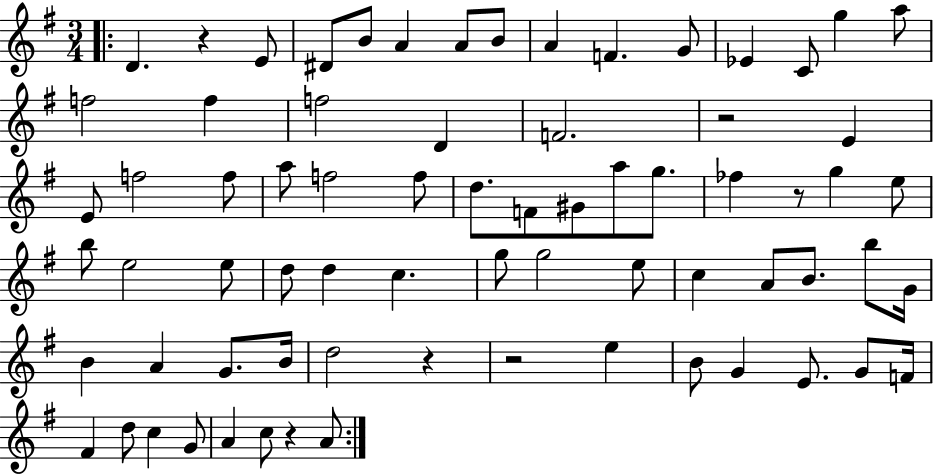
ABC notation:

X:1
T:
M:3/4
L:1/8
K:G
|: D3 z2 E | ^D B A2 A B | A2 =F3 G | _E2 C g2 a |
=f4 =f2 | =f4 D2 | =F6 | z4 E2 |
E =f4 =f | a =f4 =f | d3/2 =F ^G a =g3/2 | _f2 z g2 e |
b e4 e | d d2 c3 | g g4 e | c2 A B3/2 b G/2 |
B2 A2 G3/2 B/2 | d4 z2 | z4 e2 | B G2 E3/2 G =F/2 |
F2 d c2 G | A2 c z2 A :|